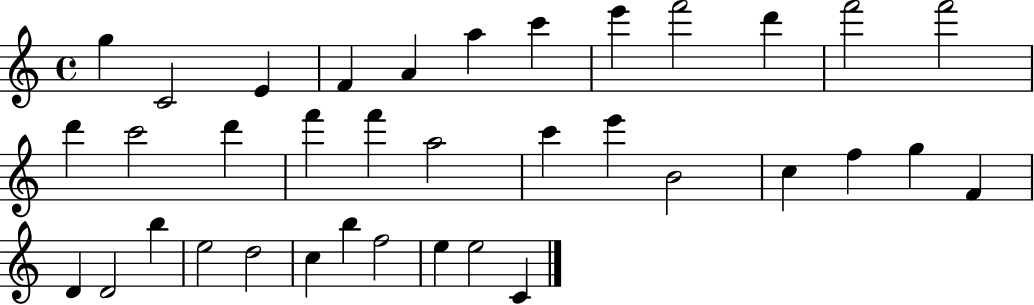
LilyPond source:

{
  \clef treble
  \time 4/4
  \defaultTimeSignature
  \key c \major
  g''4 c'2 e'4 | f'4 a'4 a''4 c'''4 | e'''4 f'''2 d'''4 | f'''2 f'''2 | \break d'''4 c'''2 d'''4 | f'''4 f'''4 a''2 | c'''4 e'''4 b'2 | c''4 f''4 g''4 f'4 | \break d'4 d'2 b''4 | e''2 d''2 | c''4 b''4 f''2 | e''4 e''2 c'4 | \break \bar "|."
}